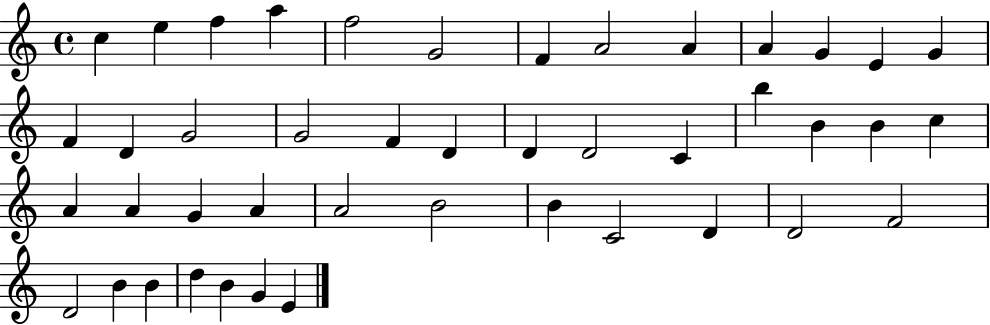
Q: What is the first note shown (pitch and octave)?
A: C5